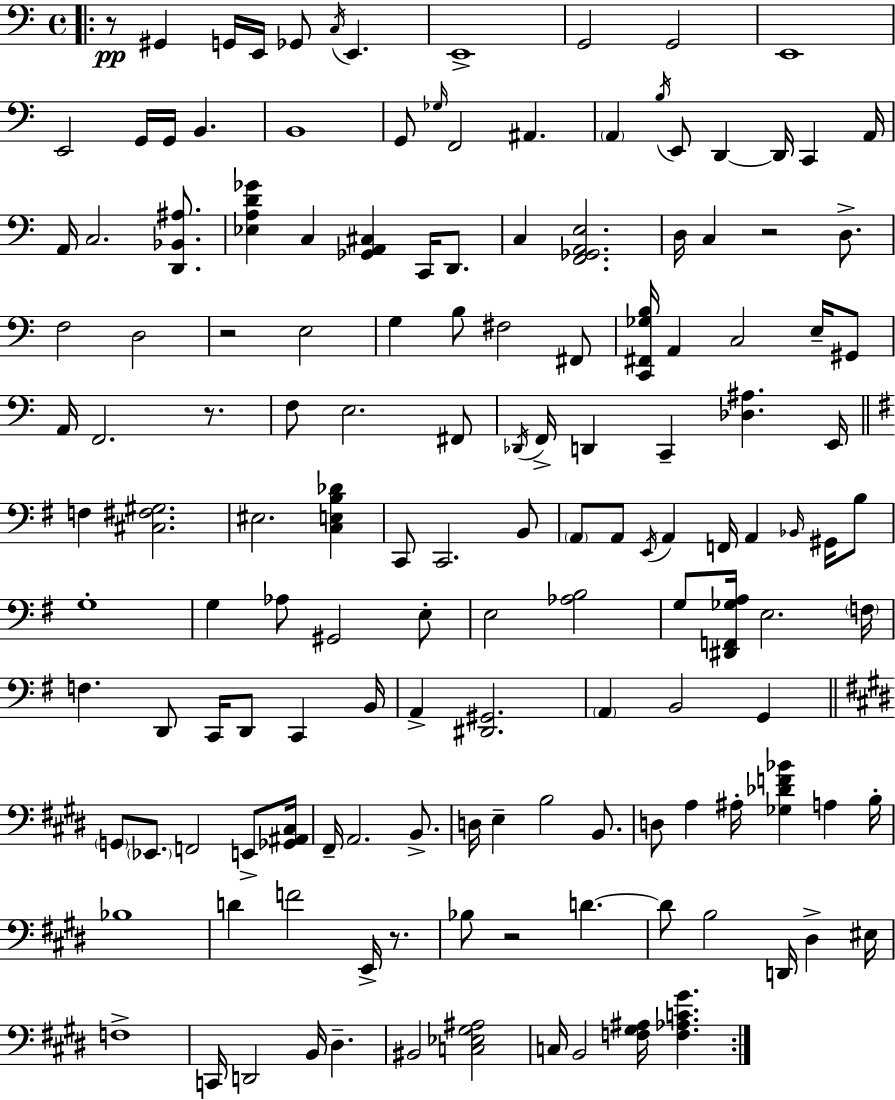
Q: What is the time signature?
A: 4/4